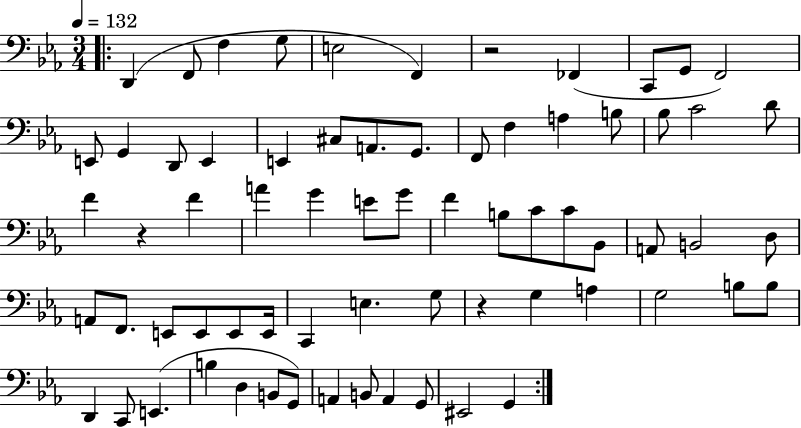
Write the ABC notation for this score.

X:1
T:
M:3/4
L:1/8
Q:1/4=132
K:Eb clef=bass
|: (D,,2 F,, F,2 G, | =E,4 F,,2) | z4 (_F,,2 | C,, G,, F,,4) |
=E,, G,,2 D,, =E,,2 | =E,,2 ^C, =A,,3/2 G,,3/2 | F,, F,2 =A,2 =B, | B, C4 D |
F2 z2 F2 | =A2 G2 =E G | F2 =B, C C _B,, | =A,, =B,,4 D, |
=A,, F,,3/2 =E,, =E,, =E,, =E,,/2 | C,,2 =E,3 G, | z2 G,2 =A,2 | G,4 =B, =B, |
D,,2 C,, (=E,,3 | =B,2 D,2 =B,, G,,) | =A,,2 =B,, =A,,2 G,, | ^E,,4 G,,2 :|